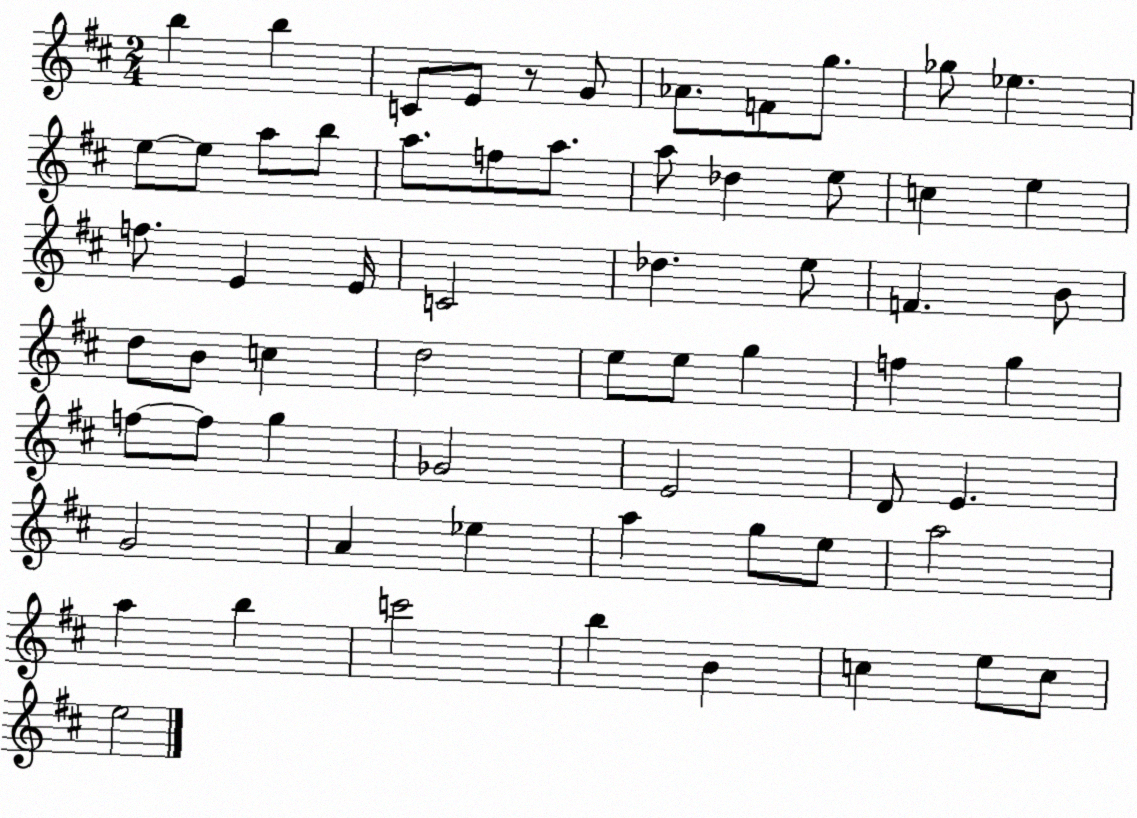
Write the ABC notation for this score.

X:1
T:
M:2/4
L:1/8
K:D
b2 b2 | =C E z G | _A3/2 =F g3/2 | _g _e3 |
e- e a b | a3/2 =f a3/2 | a _d2 e | =c2 e2 |
=f3/2 E2 E/2 | =C4 | _d3 e | =F3 B |
d B =c2 | d4 | e e g2 | =f2 g2 |
=f- =f g2 | _G4 | E4 | D E3 |
G4 | A2 _e2 | a2 g e | a4 |
a2 b2 | =c'4 | b2 B2 | =c2 e =c |
e4 |]